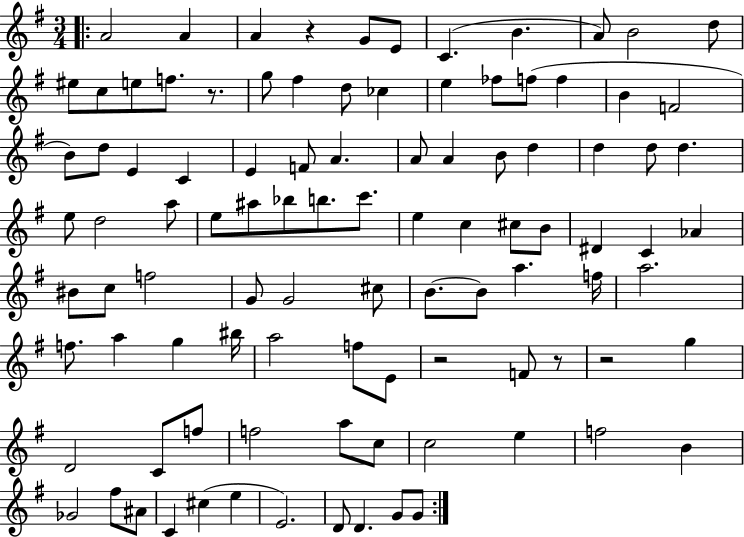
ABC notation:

X:1
T:
M:3/4
L:1/8
K:G
|: A4 A2 | A2 z2 G E | (C3 B3 | A) B4 d |
^e c =e =f3/2 z3/2 | g f2 d _c2 | e2 _f (=f =f2 | B2 =F4 |
B) d E2 C2 | E2 =F A3 | A A2 B d2 | d2 d d3 |
e d4 a | e ^a _b =b3/2 c'3/2 | e2 c2 ^c B | ^D2 C2 _A2 |
^B c =f4 | G G4 ^c | B3/2- B a3 =f/2 | a6 |
=f3/2 a2 g2 ^b/2 | a4 =f E | z4 =F z | z4 g2 |
D4 C =f | =f4 a c | c4 e2 | =f4 B2 |
_G4 f ^A | C2 (^c2 e2 | E6) | D D3 G G :|